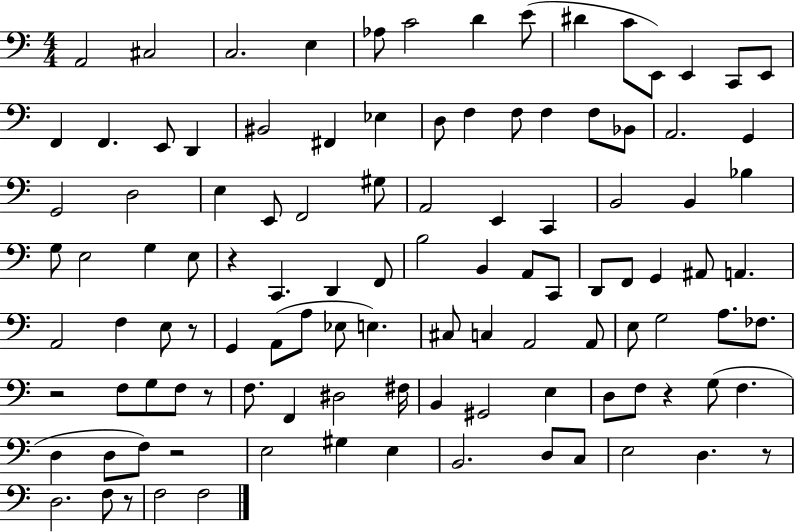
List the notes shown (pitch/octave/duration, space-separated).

A2/h C#3/h C3/h. E3/q Ab3/e C4/h D4/q E4/e D#4/q C4/e E2/e E2/q C2/e E2/e F2/q F2/q. E2/e D2/q B#2/h F#2/q Eb3/q D3/e F3/q F3/e F3/q F3/e Bb2/e A2/h. G2/q G2/h D3/h E3/q E2/e F2/h G#3/e A2/h E2/q C2/q B2/h B2/q Bb3/q G3/e E3/h G3/q E3/e R/q C2/q. D2/q F2/e B3/h B2/q A2/e C2/e D2/e F2/e G2/q A#2/e A2/q. A2/h F3/q E3/e R/e G2/q A2/e A3/e Eb3/e E3/q. C#3/e C3/q A2/h A2/e E3/e G3/h A3/e. Fb3/e. R/h F3/e G3/e F3/e R/e F3/e. F2/q D#3/h F#3/s B2/q G#2/h E3/q D3/e F3/e R/q G3/e F3/q. D3/q D3/e F3/e R/h E3/h G#3/q E3/q B2/h. D3/e C3/e E3/h D3/q. R/e D3/h. F3/e R/e F3/h F3/h